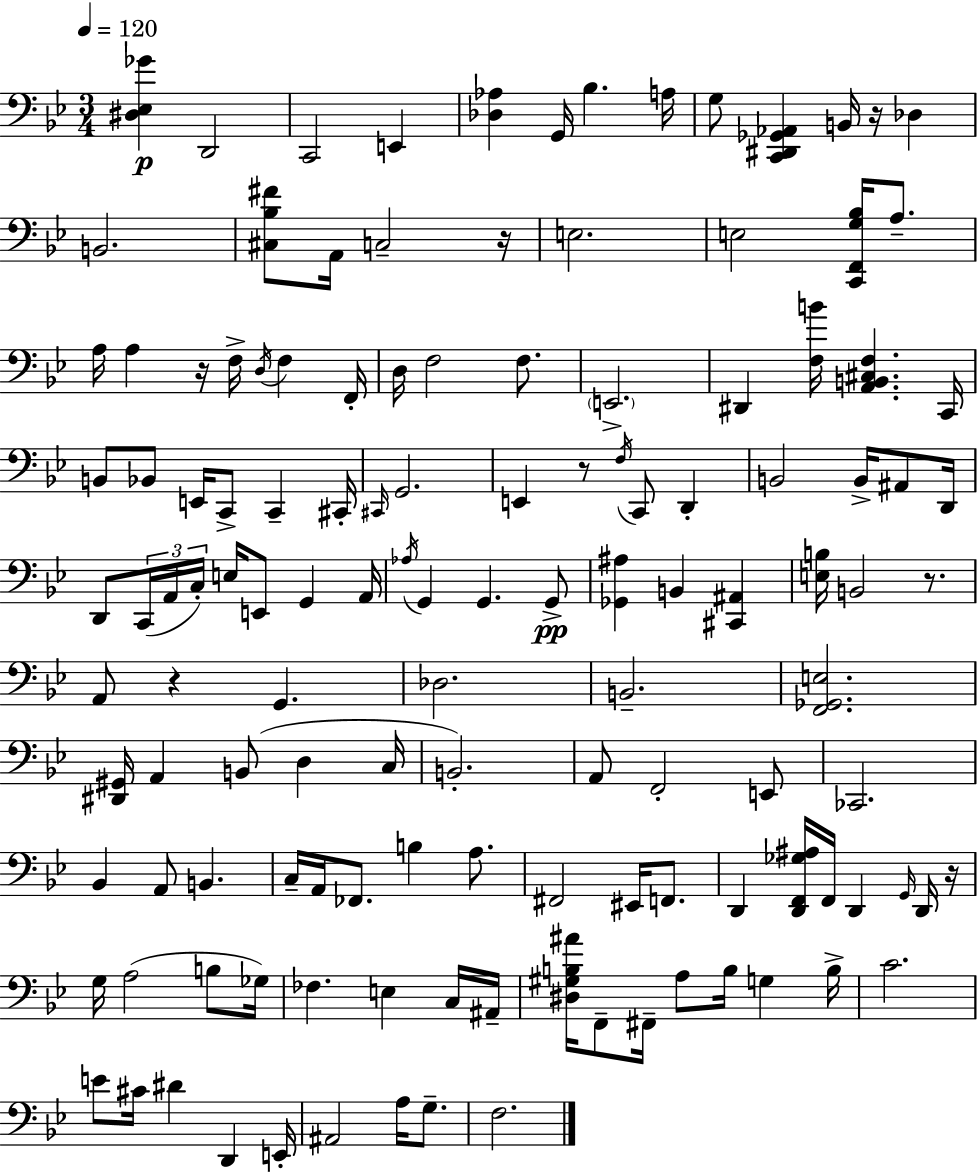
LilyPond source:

{
  \clef bass
  \numericTimeSignature
  \time 3/4
  \key bes \major
  \tempo 4 = 120
  <dis ees ges'>4\p d,2 | c,2 e,4 | <des aes>4 g,16 bes4. a16 | g8 <c, dis, ges, aes,>4 b,16 r16 des4 | \break b,2. | <cis bes fis'>8 a,16 c2-- r16 | e2. | e2 <c, f, g bes>16 a8.-- | \break a16 a4 r16 f16-> \acciaccatura { d16 } f4 f,16-. | d16 f2 f8. | \parenthesize e,2.-> | dis,4 <f b'>16 <a, b, cis f>4. c,16 | \break b,8 bes,8 e,16 c,8-> c,4-- cis,16-. | \grace { cis,16 } g,2. | e,4 r8 \acciaccatura { f16 } c,8 d,4-. | b,2 b,16-> ais,8 d,16 | \break d,8 \tuplet 3/2 { c,16( a,16 c16-.) } e16 e,8 g,4 a,16 | \acciaccatura { aes16 } g,4 g,4. g,8->\pp | <ges, ais>4 b,4 <cis, ais,>4 | <e b>16 b,2 r8. | \break a,8 r4 g,4. | des2. | b,2.-- | <f, ges, e>2. | \break <dis, gis,>16 a,4 b,8( d4 c16 | b,2.-.) | a,8 f,2-. e,8 | ces,2. | \break bes,4 a,8 b,4. | c16-- a,16 fes,8. b4 a8. | fis,2 eis,16 f,8. | d,4 <d, f, ges ais>16 f,16 d,4 \grace { g,16 } d,16 r16 | \break g16 a2( b8 ges16) | fes4. e4 c16 ais,16-- | <dis gis b ais'>16 f,8-- fis,16-- a8 b16 g4 b16-> | c'2. | \break e'8 cis'16 dis'4 d,4 e,16-. | ais,2 a16 g8.-- | f2. | \bar "|."
}